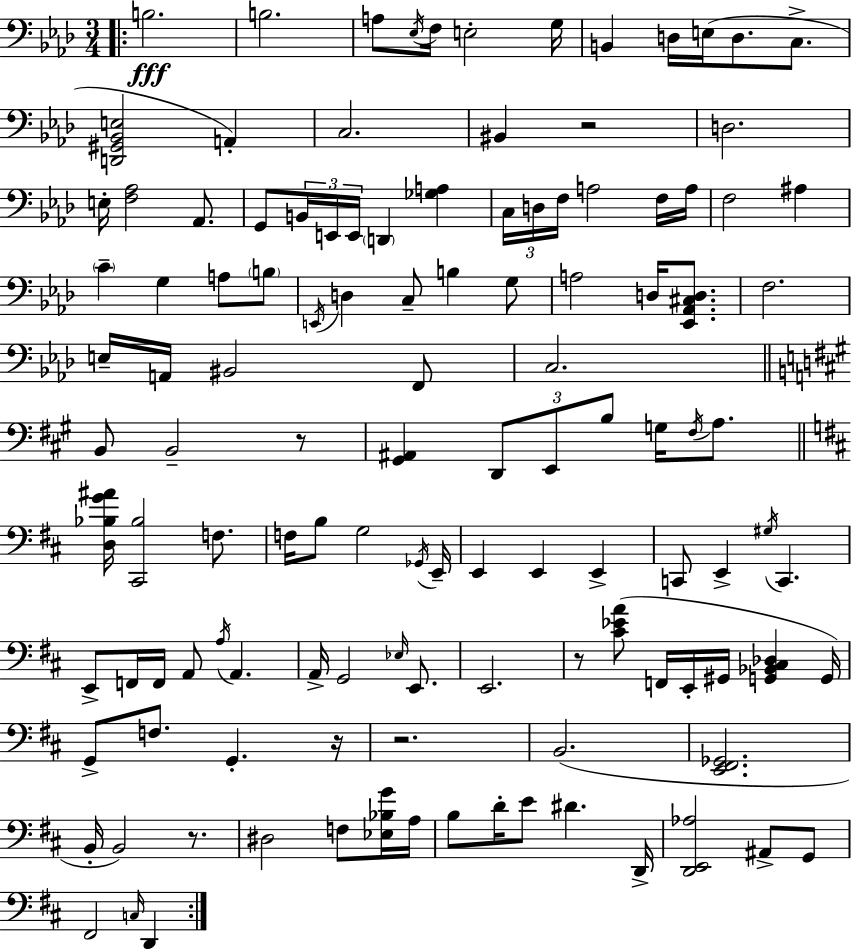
B3/h. B3/h. A3/e {Eb3/s} F3/s E3/h G3/s B2/q D3/s E3/s D3/e. C3/e. [D2,G#2,Bb2,E3]/h A2/q C3/h. B#2/q R/h D3/h. E3/s [F3,Ab3]/h Ab2/e. G2/e 3(B2/s E2/s E2/s) D2/q [Gb3,A3]/q 3(C3/s D3/s F3/s) A3/h F3/s A3/s F3/h A#3/q C4/q G3/q A3/e B3/e {E2/s} D3/q C3/e B3/q G3/e A3/h D3/s [Eb2,Ab2,C#3,D3]/e. F3/h. E3/s A2/s B#2/h F2/e C3/h. B2/e B2/h R/e [G#2,A#2]/q 3(D2/e E2/e B3/e) G3/s {F#3/s} A3/e. [D3,Bb3,G4,A#4]/s [C#2,Bb3]/h F3/e. F3/s B3/e G3/h {Gb2/s} E2/s E2/q E2/q E2/q C2/e E2/q {G#3/s} C2/q. E2/e F2/s F2/s A2/e {A3/s} A2/q. A2/s G2/h {Eb3/s} E2/e. E2/h. R/e [C#4,Eb4,A4]/e F2/s E2/s G#2/s [G2,Bb2,C#3,Db3]/q G2/s G2/e F3/e. G2/q. R/s R/h. B2/h. [E2,F#2,Gb2]/h. B2/s B2/h R/e. D#3/h F3/e [Eb3,Bb3,G4]/s A3/s B3/e D4/s E4/e D#4/q. D2/s [D2,E2,Ab3]/h A#2/e G2/e F#2/h {C3/s} D2/q